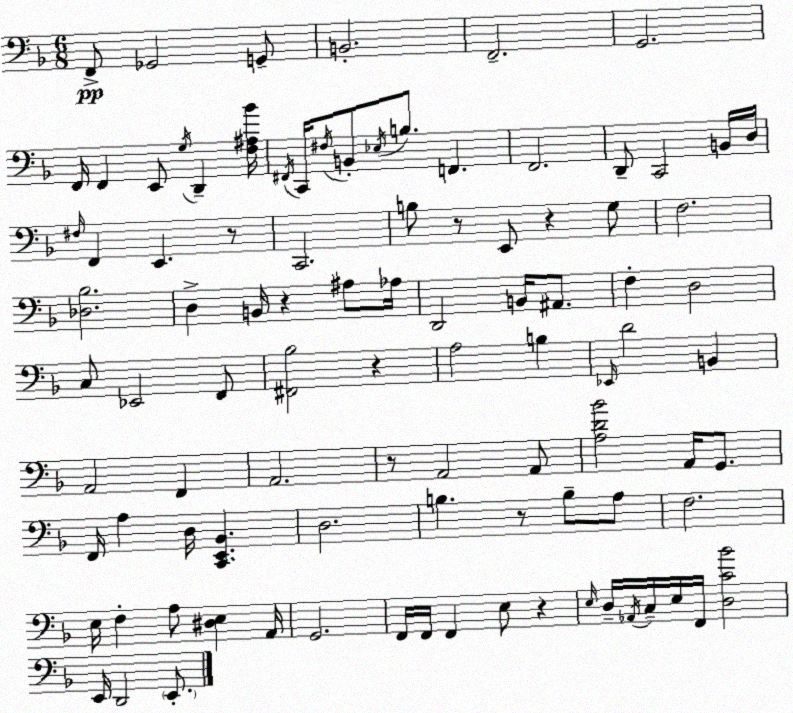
X:1
T:
M:6/8
L:1/8
K:Dm clef=bass
!pp!!accent!F,, _G,,4 !tenuto!=G,, | .=B,,6 | !tenuto!F,,6 | G,,6 |
F,,/2 F,,2 E,, {/G,/2} !tenuto!D,,2 [F,^A,B]/2 | {/^F,,/2} C,,/2 {/^F,/2} .=B,, {/_E,/2} =B,3/2 =F,,3 | F,,6 | !tenuto!D,, C,,4 =B,,/2 D,/2 |
{^F,/2} =F,,2 E,,3 z | C,,6 | =B, z E,, z2 G, | F,6 |
[_D,B,]6 | !accent!D,2 =B,,/2 z2 ^A, _A,/2 | D,,4 =B,,/2 ^A,,3/2 | .F,2 D,4 |
C, _E,,4 F,, | [^F,,B,]4 z2 | A,4 =B,2 | {_E,,/2} D4 =B,,2 |
A,,4 F,,2 | A,,6 | z A,,4 A,, | [A,DB]4 A,,/2 G,,3/2 |
F,,/2 A,2 D,/2 [C,,E,,B,,]3 | D,6 | =B,3 z !tenuto!=B, A, | F,6 |
E,/2 .F,2 A, [^D,E,]2 A,,/2 | G,,6 | F,,/2 F,,/2 F,,2 E, z2 | {E,/2} !tenuto!D,/2 {/_A,,/2} !tenuto!C,/2 E,/2 F,,/2 [D,CB]4 |
E,,/2 D,,4 .E,,3/2 |]